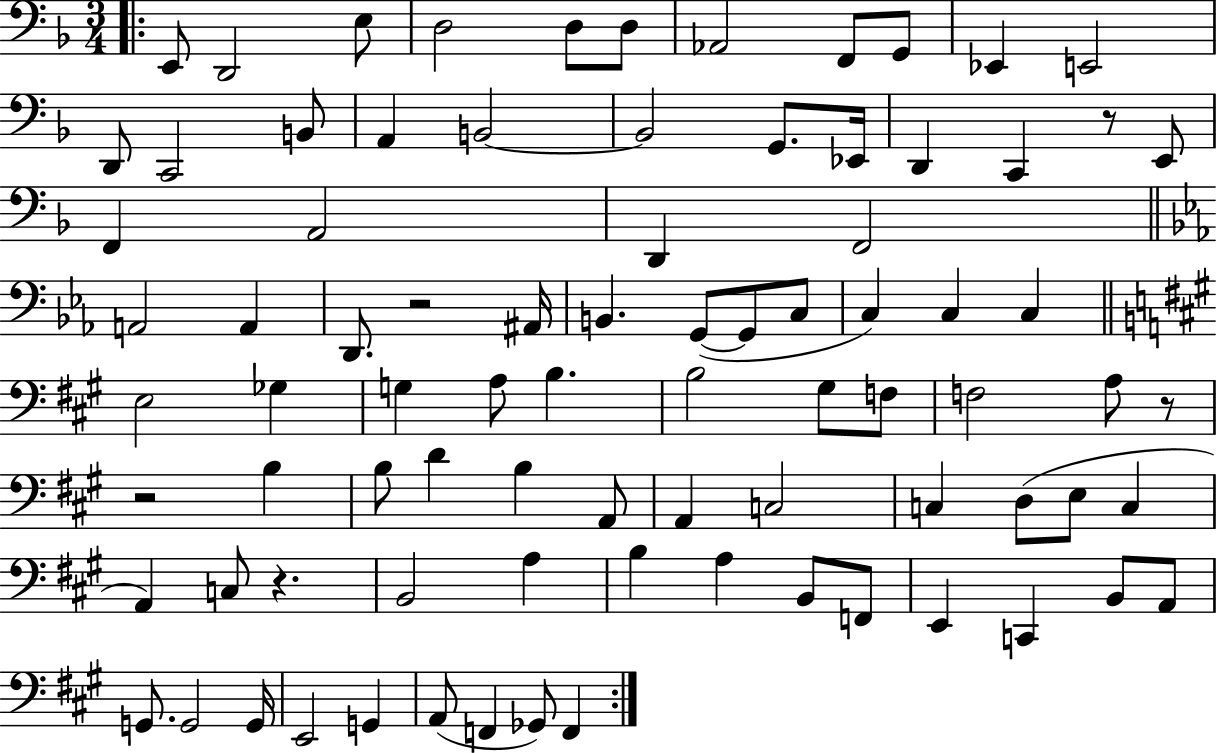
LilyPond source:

{
  \clef bass
  \numericTimeSignature
  \time 3/4
  \key f \major
  \repeat volta 2 { \bar ".|:" e,8 d,2 e8 | d2 d8 d8 | aes,2 f,8 g,8 | ees,4 e,2 | \break d,8 c,2 b,8 | a,4 b,2~ | b,2 g,8. ees,16 | d,4 c,4 r8 e,8 | \break f,4 a,2 | d,4 f,2 | \bar "||" \break \key c \minor a,2 a,4 | d,8. r2 ais,16 | b,4. g,8~( g,8 c8 | c4) c4 c4 | \break \bar "||" \break \key a \major e2 ges4 | g4 a8 b4. | b2 gis8 f8 | f2 a8 r8 | \break r2 b4 | b8 d'4 b4 a,8 | a,4 c2 | c4 d8( e8 c4 | \break a,4) c8 r4. | b,2 a4 | b4 a4 b,8 f,8 | e,4 c,4 b,8 a,8 | \break g,8. g,2 g,16 | e,2 g,4 | a,8( f,4 ges,8) f,4 | }
}